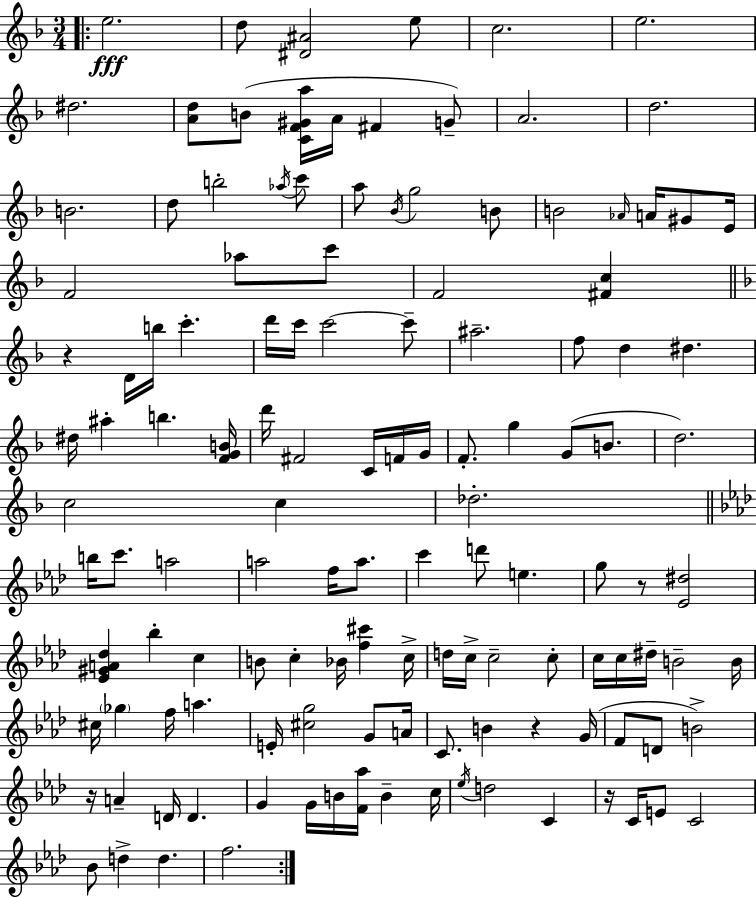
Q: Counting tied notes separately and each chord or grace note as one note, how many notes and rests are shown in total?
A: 128